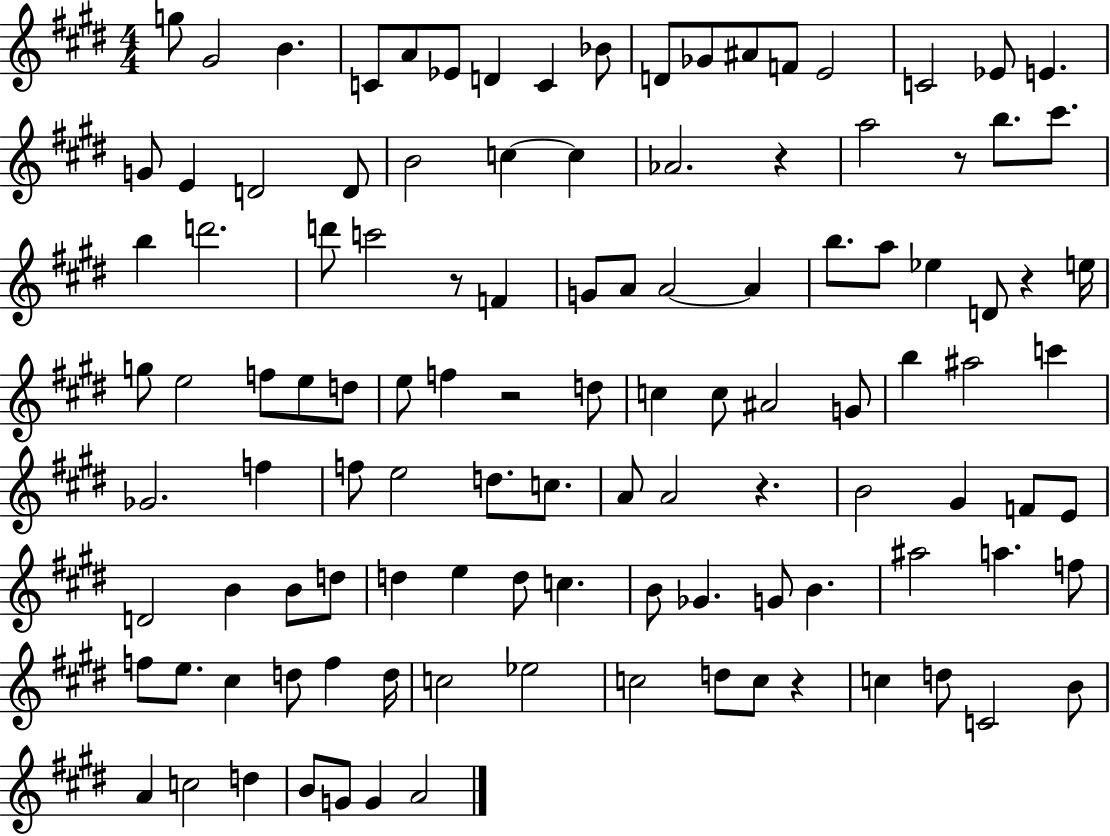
G5/e G#4/h B4/q. C4/e A4/e Eb4/e D4/q C4/q Bb4/e D4/e Gb4/e A#4/e F4/e E4/h C4/h Eb4/e E4/q. G4/e E4/q D4/h D4/e B4/h C5/q C5/q Ab4/h. R/q A5/h R/e B5/e. C#6/e. B5/q D6/h. D6/e C6/h R/e F4/q G4/e A4/e A4/h A4/q B5/e. A5/e Eb5/q D4/e R/q E5/s G5/e E5/h F5/e E5/e D5/e E5/e F5/q R/h D5/e C5/q C5/e A#4/h G4/e B5/q A#5/h C6/q Gb4/h. F5/q F5/e E5/h D5/e. C5/e. A4/e A4/h R/q. B4/h G#4/q F4/e E4/e D4/h B4/q B4/e D5/e D5/q E5/q D5/e C5/q. B4/e Gb4/q. G4/e B4/q. A#5/h A5/q. F5/e F5/e E5/e. C#5/q D5/e F5/q D5/s C5/h Eb5/h C5/h D5/e C5/e R/q C5/q D5/e C4/h B4/e A4/q C5/h D5/q B4/e G4/e G4/q A4/h